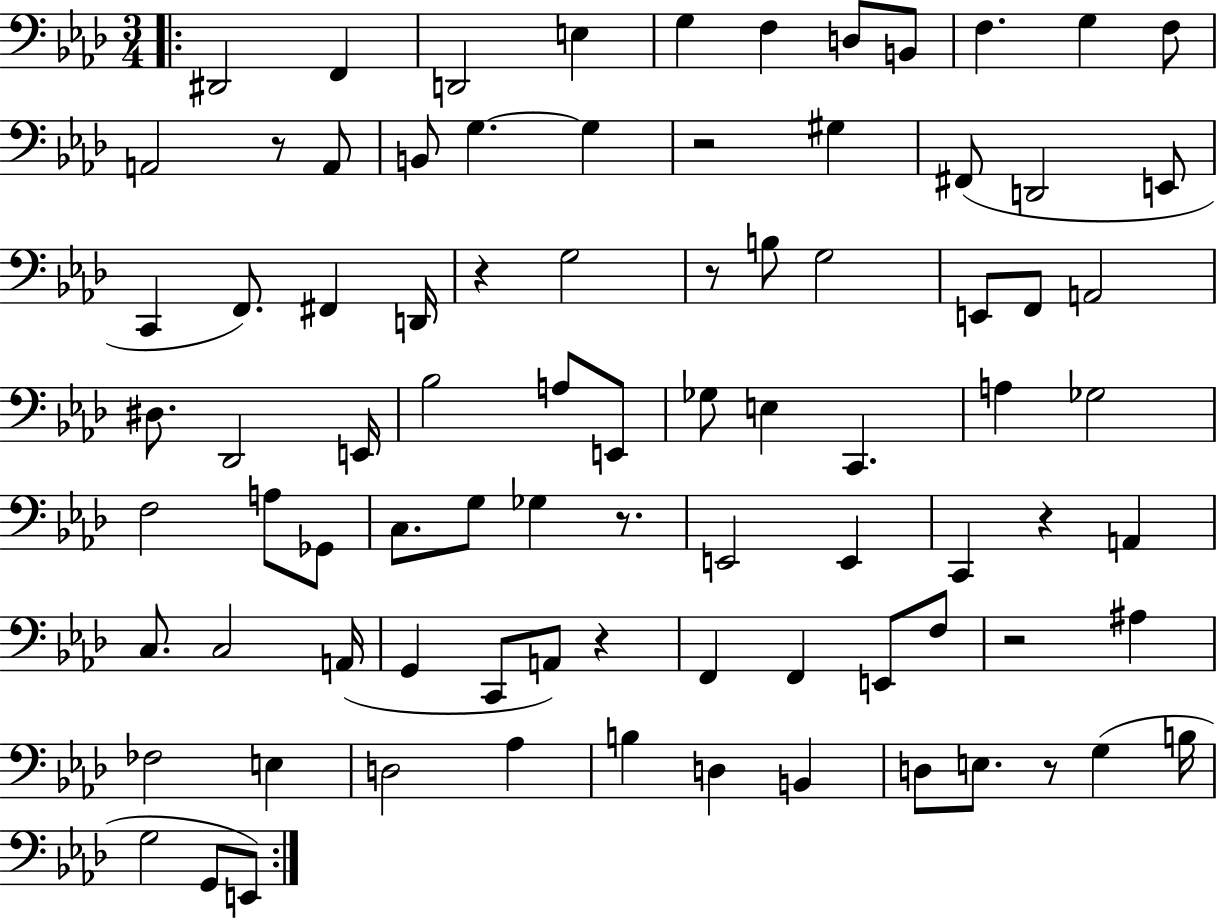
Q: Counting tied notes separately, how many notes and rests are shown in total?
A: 85